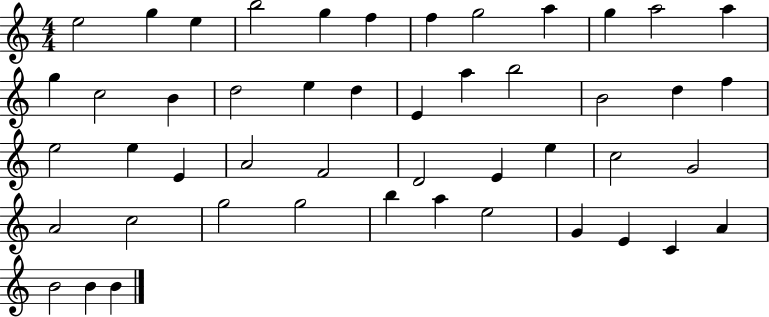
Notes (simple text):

E5/h G5/q E5/q B5/h G5/q F5/q F5/q G5/h A5/q G5/q A5/h A5/q G5/q C5/h B4/q D5/h E5/q D5/q E4/q A5/q B5/h B4/h D5/q F5/q E5/h E5/q E4/q A4/h F4/h D4/h E4/q E5/q C5/h G4/h A4/h C5/h G5/h G5/h B5/q A5/q E5/h G4/q E4/q C4/q A4/q B4/h B4/q B4/q